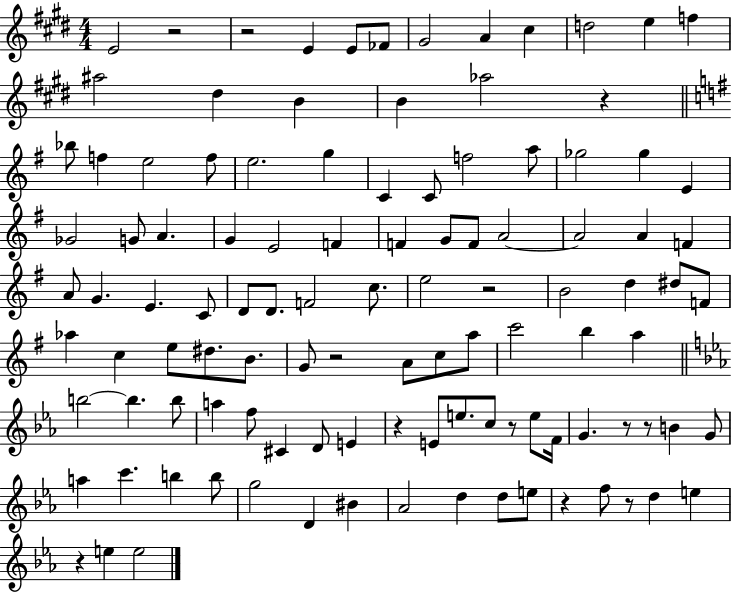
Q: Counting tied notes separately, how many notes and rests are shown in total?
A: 110